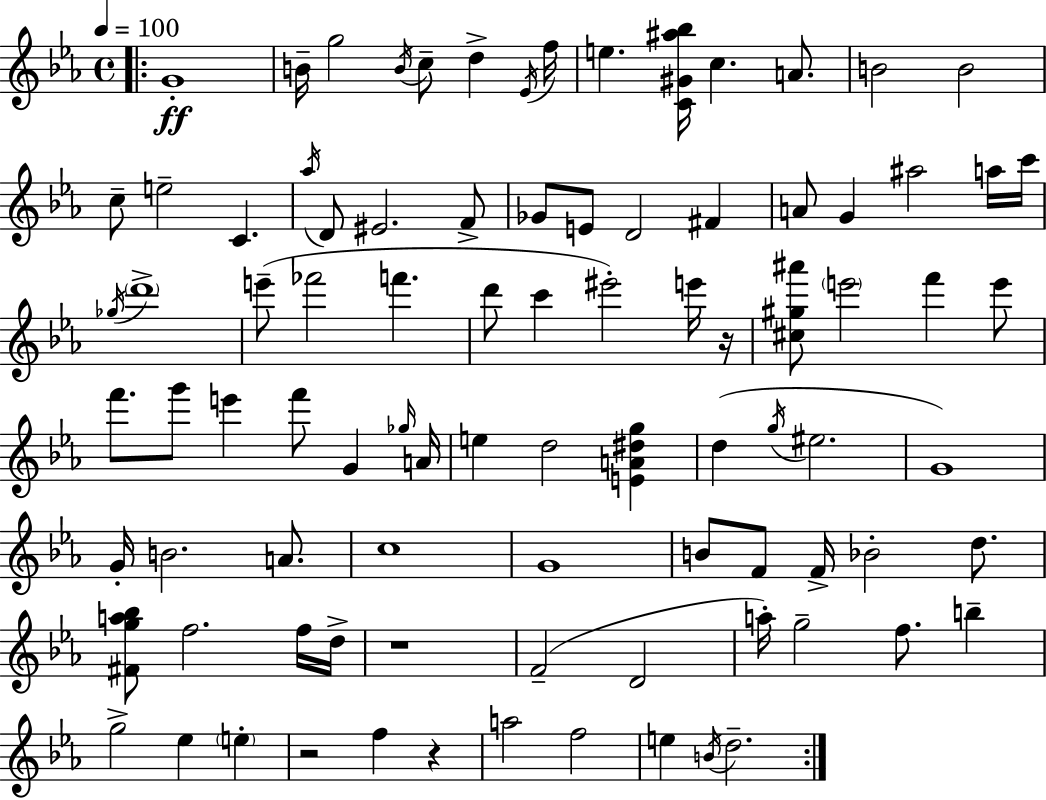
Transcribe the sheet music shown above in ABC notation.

X:1
T:
M:C
L:1/8
Q:1/4=100
K:Cm
|: !ff!.G8 | !tenuto!=B/2 g4 {/=B/2} !tenuto!c !accent!d2 {/E/2} f/2 | =e3 [C^G^ab]/2 c3 =A3/2 | =B4 =B4 |
!tenuto!c !tenuto!=e4 C3 | {/a/2} D ^E6 !accent!F | _G =E D4 ^F2 | =A G2 ^a4 =a/2 c'/2 |
{/_g/2} !accent!d'8 | (!tenuto!=e' _f'4 =f'3 | d' c'2 .^e'4) =e'/2 z/2 | [^c^g^a'] =e'4 f'2 =e' |
f'3/2 g' =e'2 f' G2 {_g/2} =A/2 | =e2 d4 [=E=A^dg]2 | (d2 {/g/2} ^e6 | G8) |
.G/2 =B6 =A3/2 | c8 | G8 | =B F !accent!F/2 ._B4 d3/2 |
[^Fg=ab] =f6 =f/2 !accent!d/2 | z8 | (!tenuto!F4 D4 | .=a/2) !tenuto!g4 f3/2 !tenuto!=b2 |
!accent!g4 e2 .=e2 | z4 f2 z2 | =a4 f4 | =e2 {/=B/2} !tenuto!d6 :|